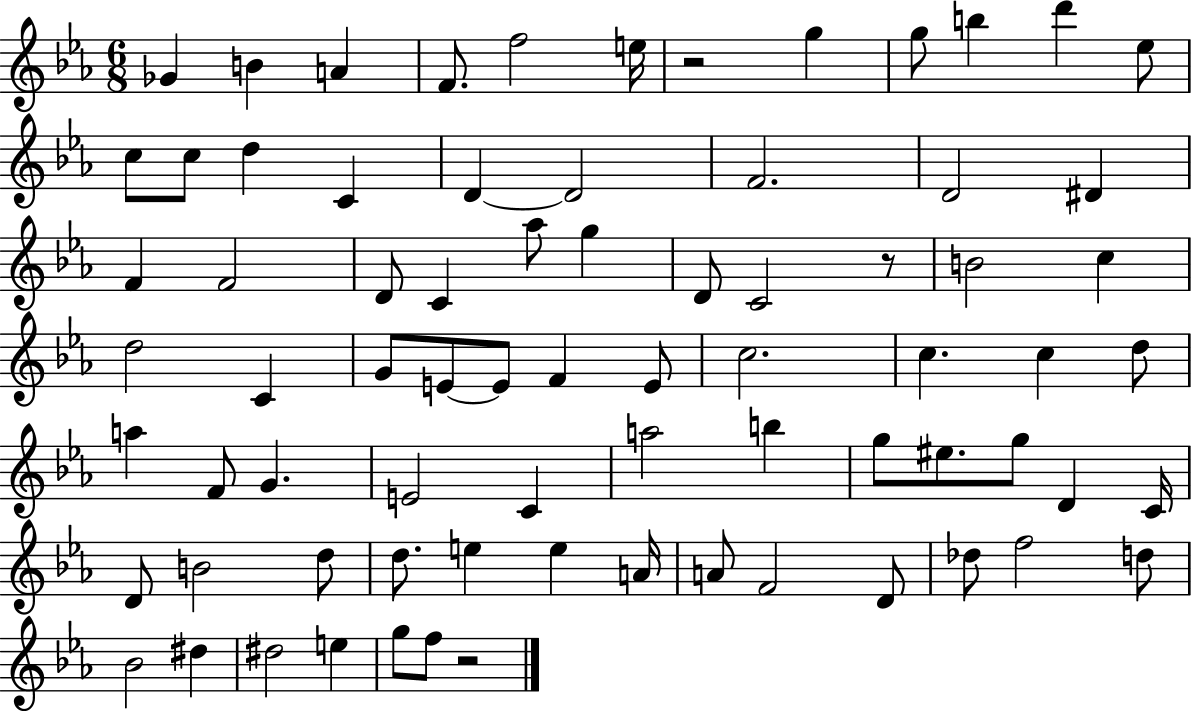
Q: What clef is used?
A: treble